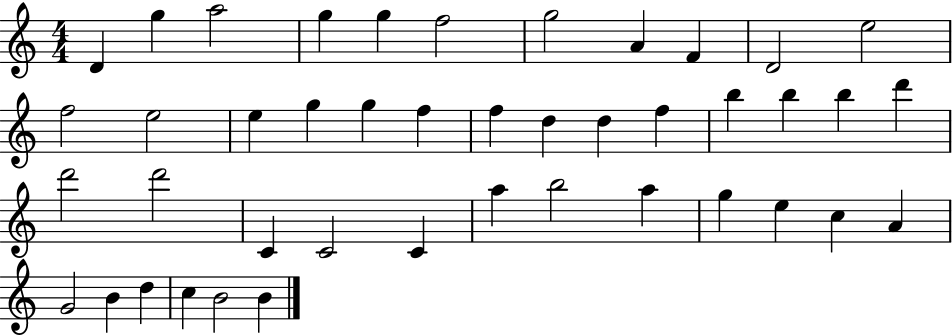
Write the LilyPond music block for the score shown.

{
  \clef treble
  \numericTimeSignature
  \time 4/4
  \key c \major
  d'4 g''4 a''2 | g''4 g''4 f''2 | g''2 a'4 f'4 | d'2 e''2 | \break f''2 e''2 | e''4 g''4 g''4 f''4 | f''4 d''4 d''4 f''4 | b''4 b''4 b''4 d'''4 | \break d'''2 d'''2 | c'4 c'2 c'4 | a''4 b''2 a''4 | g''4 e''4 c''4 a'4 | \break g'2 b'4 d''4 | c''4 b'2 b'4 | \bar "|."
}